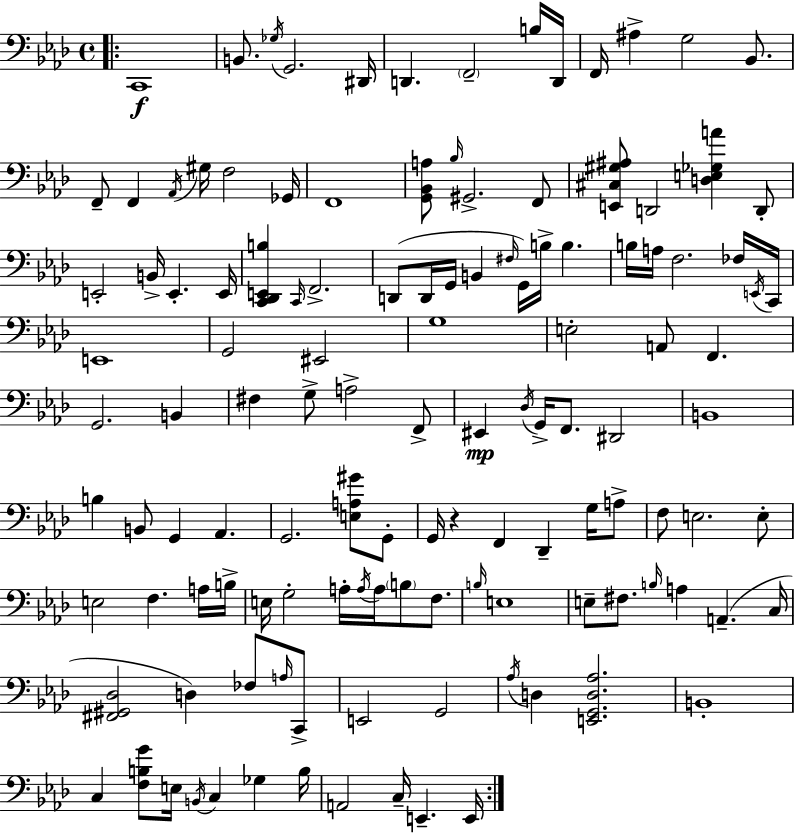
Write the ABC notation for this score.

X:1
T:
M:C
L:1/8
K:Ab clef=bass
|: !f!C,,8 | =B,,3/2 {/_G,/2} =G,,6 ^D,,/2 | =D,,3 !tenuto!F,,4 =B,/2 =D,,/2 | F,,/2 !accent!^A,2 G,4 B,,3/2 |
!tenuto!F,, F,,2 {/A,,/2} ^G,/2 F,4 _G,,/2 | F,,8 | [G,,B,,=A,] {B,/2} !accent!^G,,6 F,, | [=E,,^C,^G,^A,] =D,,4 [=D,=E,_G,=A]2 .=D,, |
.=E,,4 !accent!=B,,/2 .=E,,3 =E,,/2 | [C,,D,,=E,,=B,]2 {C,,/2} !accent!F,,6 | (=D,, =D,,/2 G,,/2 =B,,2 {^F,/2} G,,/2) !accent!=B,/2 =B,3 | =B,/2 =A,/2 F,6 _F,/2 {/=E,,/2} C,,/2 |
=E,,8 | G,,4 ^E,,4 | G,8 | .=E,4 =A,, F,,3 |
G,,6 =B,,2 | ^F,2 !accent!G, !accent!=A,4 !accent!=F,, | !mp!^E,,2 {/D,/2} !accent!G,,/2 F,,3/2 ^D,,4 | =B,,8 |
=B,2 =B,, G,,2 A,,3 | G,,6 [=E,=A,^G] .=G,, | G,,/2 z2 F,,2 !tenuto!D,,2 G,/2 !accent!=A, | F, =E,6 .=E, |
=E,4 F,3 =A,/2 !accent!=B,/2 | =E,/2 .G,4 .=A,/2 {/=A,/2} =A,/2 =B, F,3/2 | {=B,/2} =E,8 | !tenuto!=E, ^F,3/2 {=B,/2} =A,2 (!tenuto!=A,,3 C,/2 |
[^F,,^G,,D,]4 =D,2) _F, {=A,/2} !accent!C,, | =E,,4 G,,4 | {/A,/2} =D,2 [=E,,G,,=D,A,]6 | .=B,,8 |
C,2 [F,=B,G] =E,/2 {/=B,,/2} C,2 _G,2 =B,/2 | =A,,4 !tenuto!C,/2 !tenuto!=E,,3 =E,,/2 :|